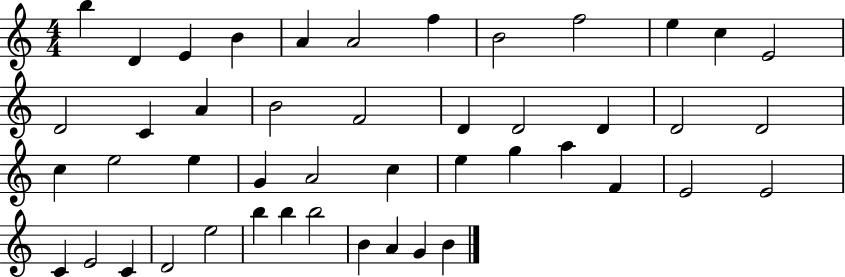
X:1
T:
M:4/4
L:1/8
K:C
b2 D2 E2 B2 | A2 A4 f2 | B4 f4 | e2 c2 E4 |
D4 C2 A2 | B4 F4 | D2 D4 D2 | D4 D4 |
c2 e4 e2 | G2 A4 c2 | e2 g2 a2 F2 | E4 E4 |
C2 E4 C2 | D4 e4 | b2 b2 b4 | B2 A2 G2 B2 |]